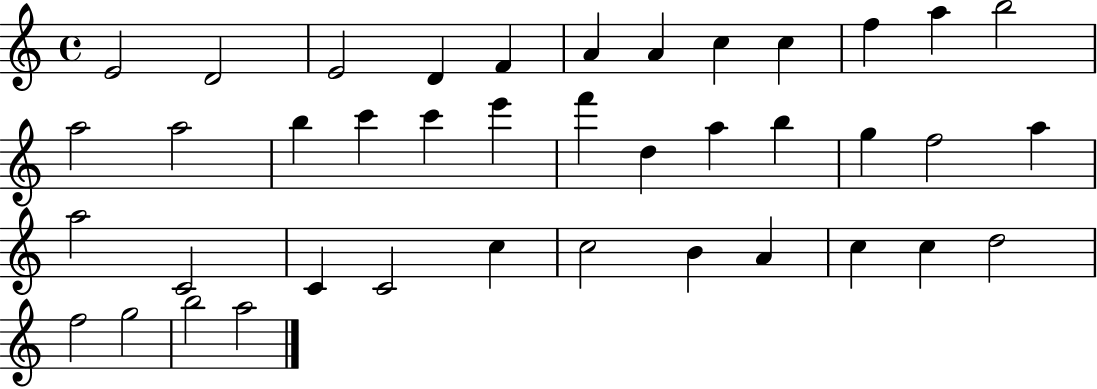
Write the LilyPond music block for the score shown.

{
  \clef treble
  \time 4/4
  \defaultTimeSignature
  \key c \major
  e'2 d'2 | e'2 d'4 f'4 | a'4 a'4 c''4 c''4 | f''4 a''4 b''2 | \break a''2 a''2 | b''4 c'''4 c'''4 e'''4 | f'''4 d''4 a''4 b''4 | g''4 f''2 a''4 | \break a''2 c'2 | c'4 c'2 c''4 | c''2 b'4 a'4 | c''4 c''4 d''2 | \break f''2 g''2 | b''2 a''2 | \bar "|."
}